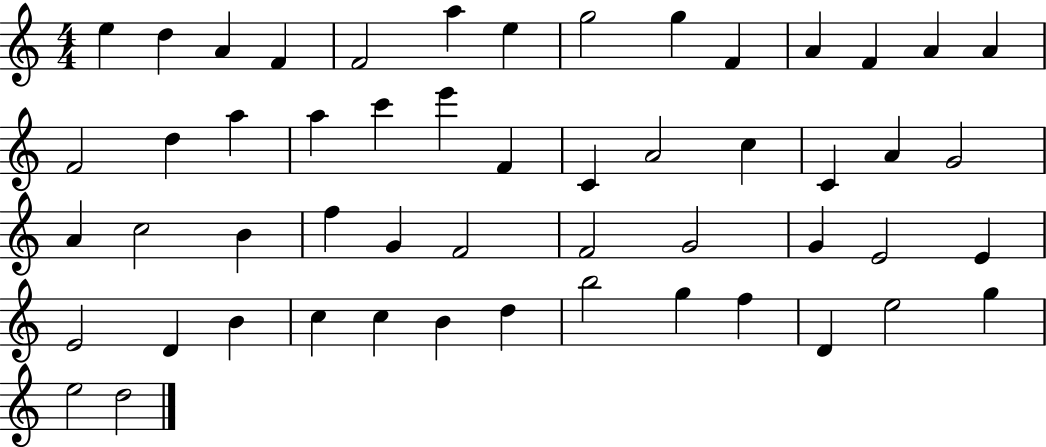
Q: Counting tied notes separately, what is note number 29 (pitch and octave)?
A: C5